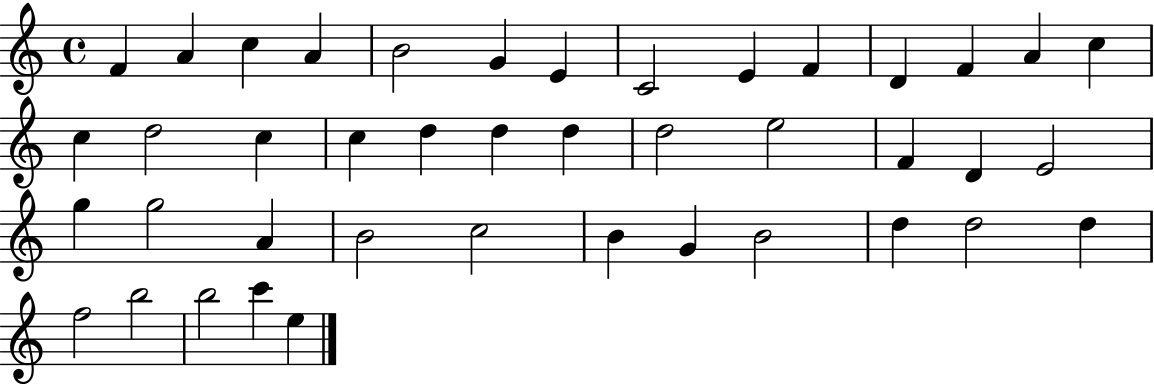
F4/q A4/q C5/q A4/q B4/h G4/q E4/q C4/h E4/q F4/q D4/q F4/q A4/q C5/q C5/q D5/h C5/q C5/q D5/q D5/q D5/q D5/h E5/h F4/q D4/q E4/h G5/q G5/h A4/q B4/h C5/h B4/q G4/q B4/h D5/q D5/h D5/q F5/h B5/h B5/h C6/q E5/q